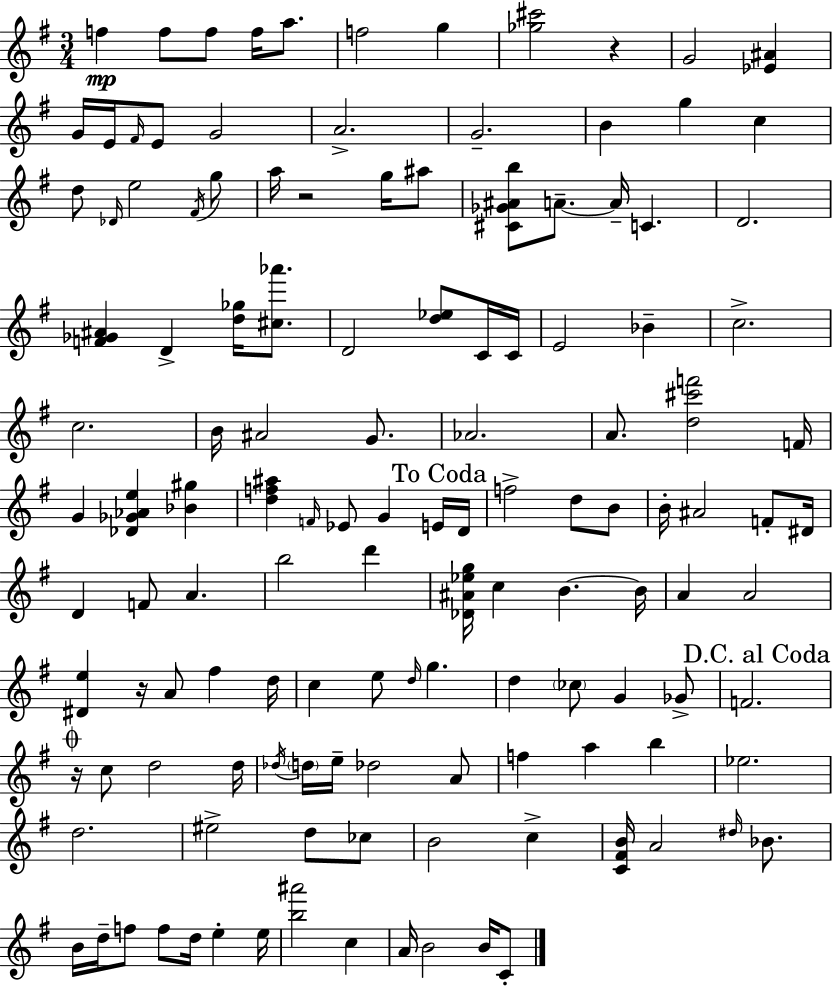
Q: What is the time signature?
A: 3/4